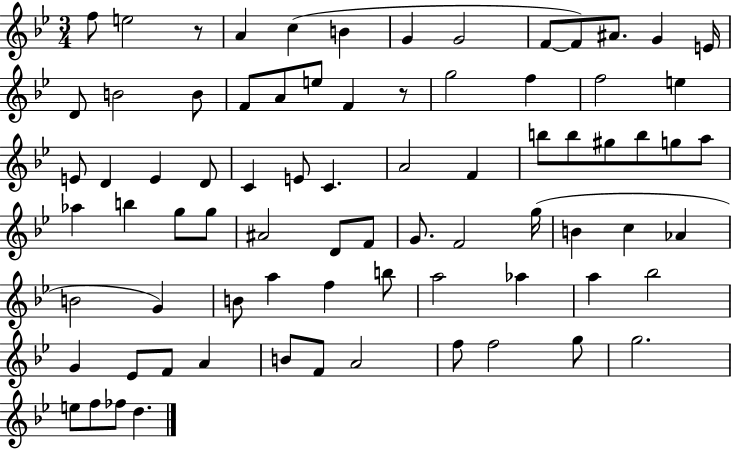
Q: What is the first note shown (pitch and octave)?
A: F5